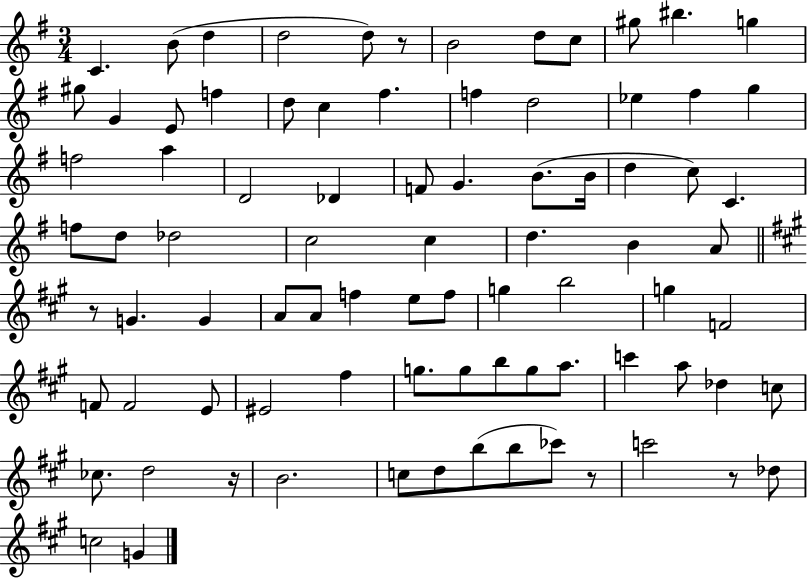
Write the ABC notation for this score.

X:1
T:
M:3/4
L:1/8
K:G
C3 (B d2 | d4 d) z | B4 d c | ^g ^b3 =g2 |
^g =G2 E =f2 | d c2 f3 | =f2 d4 | _e2 f2 g2 |
=f4 a2 | D4 _D2 | =F G3 (B3/2 B/2 | d2 c) C3 |
=f d _d4 | c4 c2 | d3 B2 A ||
K:A
z =G3 =G2 | A A =f2 e =f | =g2 b4 | =g2 =F4 |
=F =F4 E | ^E4 f2 | =g3/2 =g b =g a3/2 | =c'2 a _d2 =c |
_c3/2 d4 z/2 | B6 | =c d (b b _c') z | =c'4 z _d |
=c4 =G2 |]